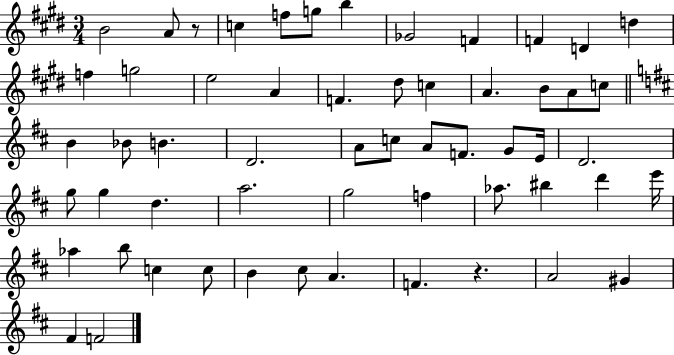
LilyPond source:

{
  \clef treble
  \numericTimeSignature
  \time 3/4
  \key e \major
  b'2 a'8 r8 | c''4 f''8 g''8 b''4 | ges'2 f'4 | f'4 d'4 d''4 | \break f''4 g''2 | e''2 a'4 | f'4. dis''8 c''4 | a'4. b'8 a'8 c''8 | \break \bar "||" \break \key d \major b'4 bes'8 b'4. | d'2. | a'8 c''8 a'8 f'8. g'8 e'16 | d'2. | \break g''8 g''4 d''4. | a''2. | g''2 f''4 | aes''8. bis''4 d'''4 e'''16 | \break aes''4 b''8 c''4 c''8 | b'4 cis''8 a'4. | f'4. r4. | a'2 gis'4 | \break fis'4 f'2 | \bar "|."
}